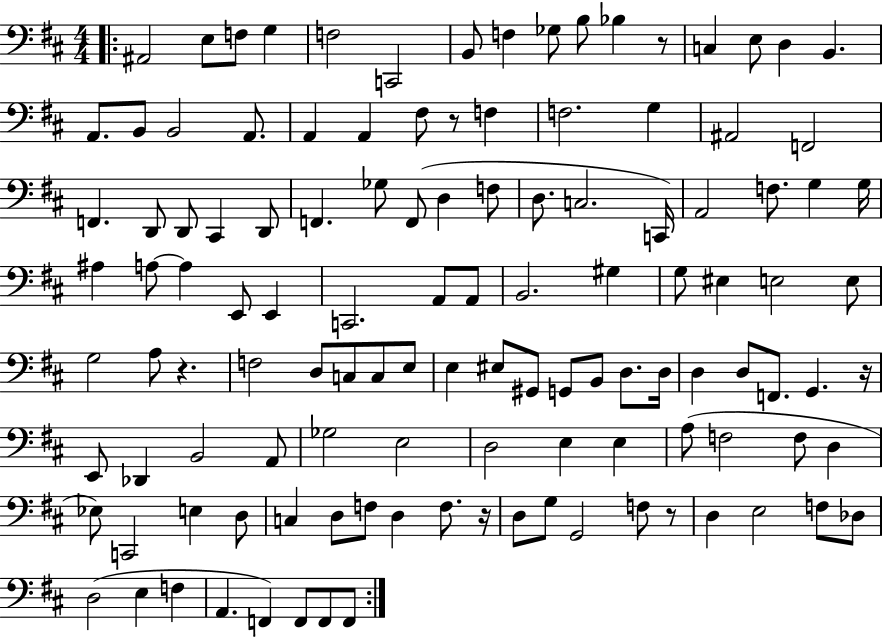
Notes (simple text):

A#2/h E3/e F3/e G3/q F3/h C2/h B2/e F3/q Gb3/e B3/e Bb3/q R/e C3/q E3/e D3/q B2/q. A2/e. B2/e B2/h A2/e. A2/q A2/q F#3/e R/e F3/q F3/h. G3/q A#2/h F2/h F2/q. D2/e D2/e C#2/q D2/e F2/q. Gb3/e F2/e D3/q F3/e D3/e. C3/h. C2/s A2/h F3/e. G3/q G3/s A#3/q A3/e A3/q E2/e E2/q C2/h. A2/e A2/e B2/h. G#3/q G3/e E#3/q E3/h E3/e G3/h A3/e R/q. F3/h D3/e C3/e C3/e E3/e E3/q E#3/e G#2/e G2/e B2/e D3/e. D3/s D3/q D3/e F2/e. G2/q. R/s E2/e Db2/q B2/h A2/e Gb3/h E3/h D3/h E3/q E3/q A3/e F3/h F3/e D3/q Eb3/e C2/h E3/q D3/e C3/q D3/e F3/e D3/q F3/e. R/s D3/e G3/e G2/h F3/e R/e D3/q E3/h F3/e Db3/e D3/h E3/q F3/q A2/q. F2/q F2/e F2/e F2/e